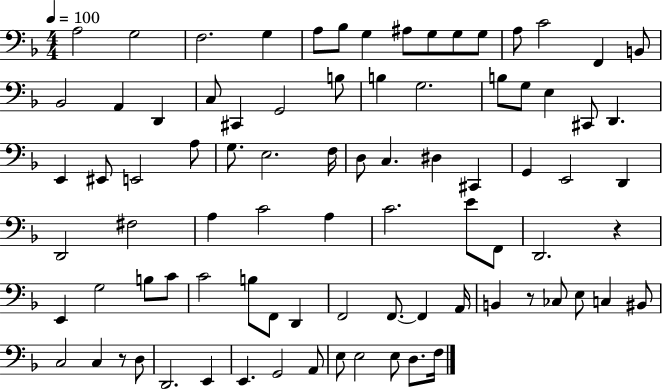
A3/h G3/h F3/h. G3/q A3/e Bb3/e G3/q A#3/e G3/e G3/e G3/e A3/e C4/h F2/q B2/e Bb2/h A2/q D2/q C3/e C#2/q G2/h B3/e B3/q G3/h. B3/e G3/e E3/q C#2/e D2/q. E2/q E#2/e E2/h A3/e G3/e. E3/h. F3/s D3/e C3/q. D#3/q C#2/q G2/q E2/h D2/q D2/h F#3/h A3/q C4/h A3/q C4/h. E4/e F2/e D2/h. R/q E2/q G3/h B3/e C4/e C4/h B3/e F2/e D2/q F2/h F2/e. F2/q A2/s B2/q R/e Cb3/e E3/e C3/q B#2/e C3/h C3/q R/e D3/e D2/h. E2/q E2/q. G2/h A2/e E3/e E3/h E3/e D3/e. F3/s